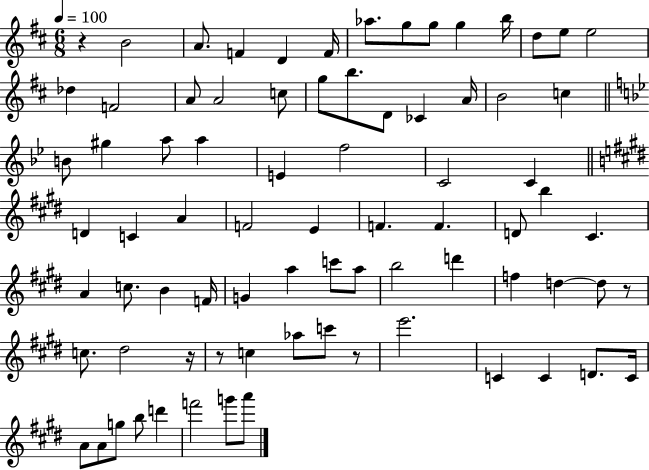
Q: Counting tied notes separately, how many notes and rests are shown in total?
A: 79